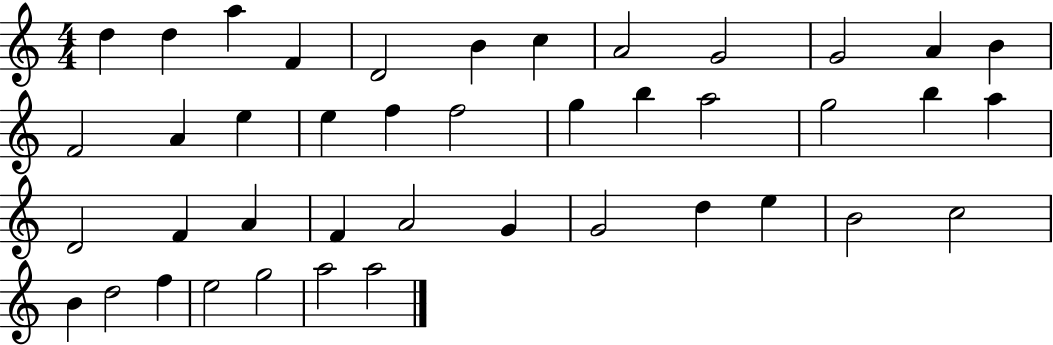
D5/q D5/q A5/q F4/q D4/h B4/q C5/q A4/h G4/h G4/h A4/q B4/q F4/h A4/q E5/q E5/q F5/q F5/h G5/q B5/q A5/h G5/h B5/q A5/q D4/h F4/q A4/q F4/q A4/h G4/q G4/h D5/q E5/q B4/h C5/h B4/q D5/h F5/q E5/h G5/h A5/h A5/h